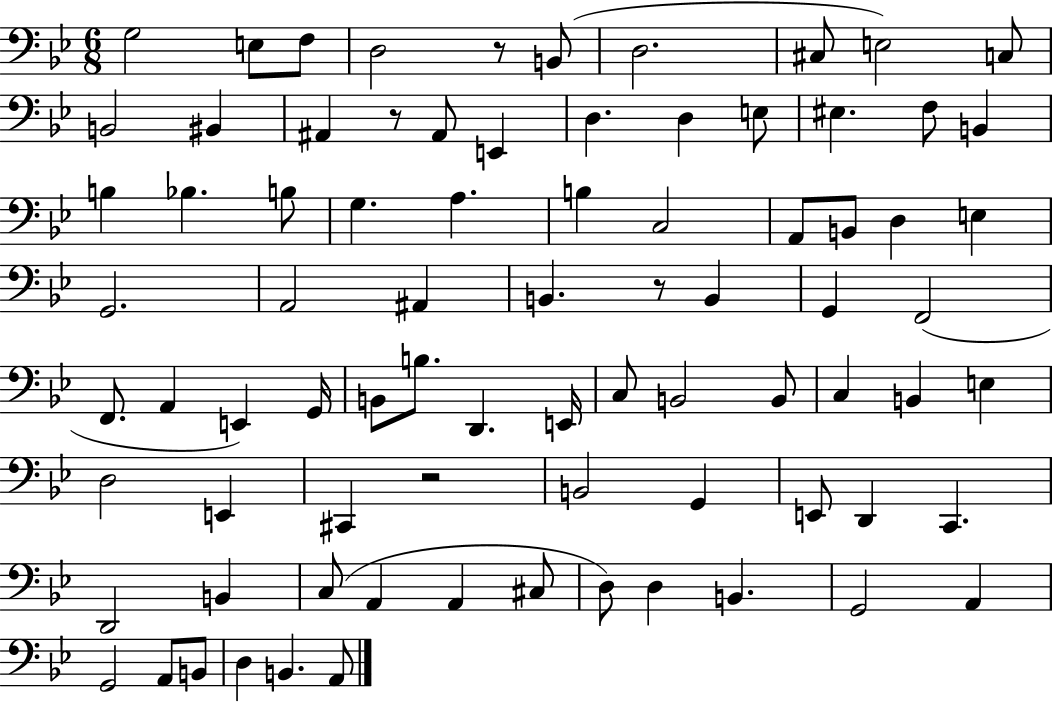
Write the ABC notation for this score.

X:1
T:
M:6/8
L:1/8
K:Bb clef=bass
G,4 =E, F, | D,4 z (=B,, | D,6 | ^C, =E,4) =C, |
=B,,4 ^B,,2 | ^A,,2 z ^A,, =E,,2 | D,3 D,2 =E, | ^E,3 F, =B,,2 |
=B,2 _B,3 =B, | G,3 A,3 | =B,2 C,4 | A,, =B,, D,2 =E,2 |
G,,6 | A,,4 ^A,,2 | =B,,3 z =B,,2 | G,,2 (F,,4 |
F,,3/2 A,,2 =E,,2) G,,/2 | =B,, =B,3/2 D,,3 =E,,/2 | C, =B,,4 =B,, | C,2 =B,,2 =E,2 |
D,4 =E,,2 | ^C,,2 z4 | =B,,4 G,,2 | =E,, D,,2 C,,3 |
D,,4 =B,,2 | (C, A,,2 A,,2 ^C, | D,) D,2 =B,,3 | G,,4 A,,2 |
G,,4 A,, =B,, | D,2 =B,,3 A,, |]